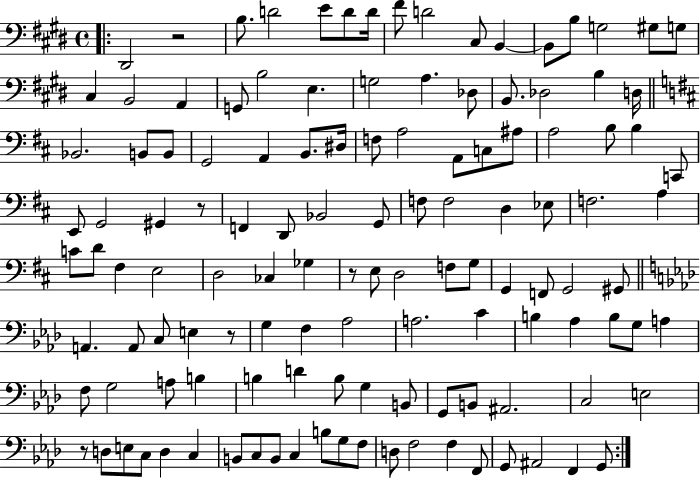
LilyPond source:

{
  \clef bass
  \time 4/4
  \defaultTimeSignature
  \key e \major
  \repeat volta 2 { \bar ".|:" dis,2 r2 | b8. d'2 e'8 d'8 d'16 | fis'8 d'2 cis8 b,4~ | b,8 b8 g2 gis8 g8 | \break cis4 b,2 a,4 | g,8 b2 e4. | g2 a4. des8 | b,8. des2 b4 d16 | \break \bar "||" \break \key b \minor bes,2. b,8 b,8 | g,2 a,4 b,8. dis16 | f8 a2 a,8 c8 ais8 | a2 b8 b4 c,8 | \break e,8 g,2 gis,4 r8 | f,4 d,8 bes,2 g,8 | f8 f2 d4 ees8 | f2. a4 | \break c'8 d'8 fis4 e2 | d2 ces4 ges4 | r8 e8 d2 f8 g8 | g,4 f,8 g,2 gis,8 | \break \bar "||" \break \key f \minor a,4. a,8 c8 e4 r8 | g4 f4 aes2 | a2. c'4 | b4 aes4 b8 g8 a4 | \break f8 g2 a8 b4 | b4 d'4 b8 g4 b,8 | g,8 b,8 ais,2. | c2 e2 | \break r8 d8 e8 c8 d4 c4 | b,8 c8 b,8 c4 b8 g8 f8 | d8 f2 f4 f,8 | g,8 ais,2 f,4 g,8 | \break }
}